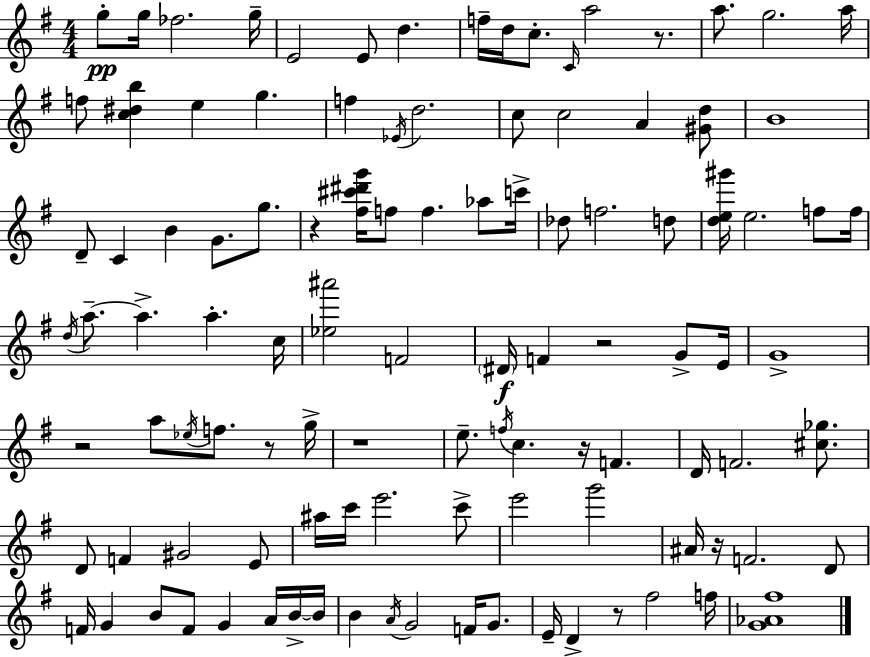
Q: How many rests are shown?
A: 9